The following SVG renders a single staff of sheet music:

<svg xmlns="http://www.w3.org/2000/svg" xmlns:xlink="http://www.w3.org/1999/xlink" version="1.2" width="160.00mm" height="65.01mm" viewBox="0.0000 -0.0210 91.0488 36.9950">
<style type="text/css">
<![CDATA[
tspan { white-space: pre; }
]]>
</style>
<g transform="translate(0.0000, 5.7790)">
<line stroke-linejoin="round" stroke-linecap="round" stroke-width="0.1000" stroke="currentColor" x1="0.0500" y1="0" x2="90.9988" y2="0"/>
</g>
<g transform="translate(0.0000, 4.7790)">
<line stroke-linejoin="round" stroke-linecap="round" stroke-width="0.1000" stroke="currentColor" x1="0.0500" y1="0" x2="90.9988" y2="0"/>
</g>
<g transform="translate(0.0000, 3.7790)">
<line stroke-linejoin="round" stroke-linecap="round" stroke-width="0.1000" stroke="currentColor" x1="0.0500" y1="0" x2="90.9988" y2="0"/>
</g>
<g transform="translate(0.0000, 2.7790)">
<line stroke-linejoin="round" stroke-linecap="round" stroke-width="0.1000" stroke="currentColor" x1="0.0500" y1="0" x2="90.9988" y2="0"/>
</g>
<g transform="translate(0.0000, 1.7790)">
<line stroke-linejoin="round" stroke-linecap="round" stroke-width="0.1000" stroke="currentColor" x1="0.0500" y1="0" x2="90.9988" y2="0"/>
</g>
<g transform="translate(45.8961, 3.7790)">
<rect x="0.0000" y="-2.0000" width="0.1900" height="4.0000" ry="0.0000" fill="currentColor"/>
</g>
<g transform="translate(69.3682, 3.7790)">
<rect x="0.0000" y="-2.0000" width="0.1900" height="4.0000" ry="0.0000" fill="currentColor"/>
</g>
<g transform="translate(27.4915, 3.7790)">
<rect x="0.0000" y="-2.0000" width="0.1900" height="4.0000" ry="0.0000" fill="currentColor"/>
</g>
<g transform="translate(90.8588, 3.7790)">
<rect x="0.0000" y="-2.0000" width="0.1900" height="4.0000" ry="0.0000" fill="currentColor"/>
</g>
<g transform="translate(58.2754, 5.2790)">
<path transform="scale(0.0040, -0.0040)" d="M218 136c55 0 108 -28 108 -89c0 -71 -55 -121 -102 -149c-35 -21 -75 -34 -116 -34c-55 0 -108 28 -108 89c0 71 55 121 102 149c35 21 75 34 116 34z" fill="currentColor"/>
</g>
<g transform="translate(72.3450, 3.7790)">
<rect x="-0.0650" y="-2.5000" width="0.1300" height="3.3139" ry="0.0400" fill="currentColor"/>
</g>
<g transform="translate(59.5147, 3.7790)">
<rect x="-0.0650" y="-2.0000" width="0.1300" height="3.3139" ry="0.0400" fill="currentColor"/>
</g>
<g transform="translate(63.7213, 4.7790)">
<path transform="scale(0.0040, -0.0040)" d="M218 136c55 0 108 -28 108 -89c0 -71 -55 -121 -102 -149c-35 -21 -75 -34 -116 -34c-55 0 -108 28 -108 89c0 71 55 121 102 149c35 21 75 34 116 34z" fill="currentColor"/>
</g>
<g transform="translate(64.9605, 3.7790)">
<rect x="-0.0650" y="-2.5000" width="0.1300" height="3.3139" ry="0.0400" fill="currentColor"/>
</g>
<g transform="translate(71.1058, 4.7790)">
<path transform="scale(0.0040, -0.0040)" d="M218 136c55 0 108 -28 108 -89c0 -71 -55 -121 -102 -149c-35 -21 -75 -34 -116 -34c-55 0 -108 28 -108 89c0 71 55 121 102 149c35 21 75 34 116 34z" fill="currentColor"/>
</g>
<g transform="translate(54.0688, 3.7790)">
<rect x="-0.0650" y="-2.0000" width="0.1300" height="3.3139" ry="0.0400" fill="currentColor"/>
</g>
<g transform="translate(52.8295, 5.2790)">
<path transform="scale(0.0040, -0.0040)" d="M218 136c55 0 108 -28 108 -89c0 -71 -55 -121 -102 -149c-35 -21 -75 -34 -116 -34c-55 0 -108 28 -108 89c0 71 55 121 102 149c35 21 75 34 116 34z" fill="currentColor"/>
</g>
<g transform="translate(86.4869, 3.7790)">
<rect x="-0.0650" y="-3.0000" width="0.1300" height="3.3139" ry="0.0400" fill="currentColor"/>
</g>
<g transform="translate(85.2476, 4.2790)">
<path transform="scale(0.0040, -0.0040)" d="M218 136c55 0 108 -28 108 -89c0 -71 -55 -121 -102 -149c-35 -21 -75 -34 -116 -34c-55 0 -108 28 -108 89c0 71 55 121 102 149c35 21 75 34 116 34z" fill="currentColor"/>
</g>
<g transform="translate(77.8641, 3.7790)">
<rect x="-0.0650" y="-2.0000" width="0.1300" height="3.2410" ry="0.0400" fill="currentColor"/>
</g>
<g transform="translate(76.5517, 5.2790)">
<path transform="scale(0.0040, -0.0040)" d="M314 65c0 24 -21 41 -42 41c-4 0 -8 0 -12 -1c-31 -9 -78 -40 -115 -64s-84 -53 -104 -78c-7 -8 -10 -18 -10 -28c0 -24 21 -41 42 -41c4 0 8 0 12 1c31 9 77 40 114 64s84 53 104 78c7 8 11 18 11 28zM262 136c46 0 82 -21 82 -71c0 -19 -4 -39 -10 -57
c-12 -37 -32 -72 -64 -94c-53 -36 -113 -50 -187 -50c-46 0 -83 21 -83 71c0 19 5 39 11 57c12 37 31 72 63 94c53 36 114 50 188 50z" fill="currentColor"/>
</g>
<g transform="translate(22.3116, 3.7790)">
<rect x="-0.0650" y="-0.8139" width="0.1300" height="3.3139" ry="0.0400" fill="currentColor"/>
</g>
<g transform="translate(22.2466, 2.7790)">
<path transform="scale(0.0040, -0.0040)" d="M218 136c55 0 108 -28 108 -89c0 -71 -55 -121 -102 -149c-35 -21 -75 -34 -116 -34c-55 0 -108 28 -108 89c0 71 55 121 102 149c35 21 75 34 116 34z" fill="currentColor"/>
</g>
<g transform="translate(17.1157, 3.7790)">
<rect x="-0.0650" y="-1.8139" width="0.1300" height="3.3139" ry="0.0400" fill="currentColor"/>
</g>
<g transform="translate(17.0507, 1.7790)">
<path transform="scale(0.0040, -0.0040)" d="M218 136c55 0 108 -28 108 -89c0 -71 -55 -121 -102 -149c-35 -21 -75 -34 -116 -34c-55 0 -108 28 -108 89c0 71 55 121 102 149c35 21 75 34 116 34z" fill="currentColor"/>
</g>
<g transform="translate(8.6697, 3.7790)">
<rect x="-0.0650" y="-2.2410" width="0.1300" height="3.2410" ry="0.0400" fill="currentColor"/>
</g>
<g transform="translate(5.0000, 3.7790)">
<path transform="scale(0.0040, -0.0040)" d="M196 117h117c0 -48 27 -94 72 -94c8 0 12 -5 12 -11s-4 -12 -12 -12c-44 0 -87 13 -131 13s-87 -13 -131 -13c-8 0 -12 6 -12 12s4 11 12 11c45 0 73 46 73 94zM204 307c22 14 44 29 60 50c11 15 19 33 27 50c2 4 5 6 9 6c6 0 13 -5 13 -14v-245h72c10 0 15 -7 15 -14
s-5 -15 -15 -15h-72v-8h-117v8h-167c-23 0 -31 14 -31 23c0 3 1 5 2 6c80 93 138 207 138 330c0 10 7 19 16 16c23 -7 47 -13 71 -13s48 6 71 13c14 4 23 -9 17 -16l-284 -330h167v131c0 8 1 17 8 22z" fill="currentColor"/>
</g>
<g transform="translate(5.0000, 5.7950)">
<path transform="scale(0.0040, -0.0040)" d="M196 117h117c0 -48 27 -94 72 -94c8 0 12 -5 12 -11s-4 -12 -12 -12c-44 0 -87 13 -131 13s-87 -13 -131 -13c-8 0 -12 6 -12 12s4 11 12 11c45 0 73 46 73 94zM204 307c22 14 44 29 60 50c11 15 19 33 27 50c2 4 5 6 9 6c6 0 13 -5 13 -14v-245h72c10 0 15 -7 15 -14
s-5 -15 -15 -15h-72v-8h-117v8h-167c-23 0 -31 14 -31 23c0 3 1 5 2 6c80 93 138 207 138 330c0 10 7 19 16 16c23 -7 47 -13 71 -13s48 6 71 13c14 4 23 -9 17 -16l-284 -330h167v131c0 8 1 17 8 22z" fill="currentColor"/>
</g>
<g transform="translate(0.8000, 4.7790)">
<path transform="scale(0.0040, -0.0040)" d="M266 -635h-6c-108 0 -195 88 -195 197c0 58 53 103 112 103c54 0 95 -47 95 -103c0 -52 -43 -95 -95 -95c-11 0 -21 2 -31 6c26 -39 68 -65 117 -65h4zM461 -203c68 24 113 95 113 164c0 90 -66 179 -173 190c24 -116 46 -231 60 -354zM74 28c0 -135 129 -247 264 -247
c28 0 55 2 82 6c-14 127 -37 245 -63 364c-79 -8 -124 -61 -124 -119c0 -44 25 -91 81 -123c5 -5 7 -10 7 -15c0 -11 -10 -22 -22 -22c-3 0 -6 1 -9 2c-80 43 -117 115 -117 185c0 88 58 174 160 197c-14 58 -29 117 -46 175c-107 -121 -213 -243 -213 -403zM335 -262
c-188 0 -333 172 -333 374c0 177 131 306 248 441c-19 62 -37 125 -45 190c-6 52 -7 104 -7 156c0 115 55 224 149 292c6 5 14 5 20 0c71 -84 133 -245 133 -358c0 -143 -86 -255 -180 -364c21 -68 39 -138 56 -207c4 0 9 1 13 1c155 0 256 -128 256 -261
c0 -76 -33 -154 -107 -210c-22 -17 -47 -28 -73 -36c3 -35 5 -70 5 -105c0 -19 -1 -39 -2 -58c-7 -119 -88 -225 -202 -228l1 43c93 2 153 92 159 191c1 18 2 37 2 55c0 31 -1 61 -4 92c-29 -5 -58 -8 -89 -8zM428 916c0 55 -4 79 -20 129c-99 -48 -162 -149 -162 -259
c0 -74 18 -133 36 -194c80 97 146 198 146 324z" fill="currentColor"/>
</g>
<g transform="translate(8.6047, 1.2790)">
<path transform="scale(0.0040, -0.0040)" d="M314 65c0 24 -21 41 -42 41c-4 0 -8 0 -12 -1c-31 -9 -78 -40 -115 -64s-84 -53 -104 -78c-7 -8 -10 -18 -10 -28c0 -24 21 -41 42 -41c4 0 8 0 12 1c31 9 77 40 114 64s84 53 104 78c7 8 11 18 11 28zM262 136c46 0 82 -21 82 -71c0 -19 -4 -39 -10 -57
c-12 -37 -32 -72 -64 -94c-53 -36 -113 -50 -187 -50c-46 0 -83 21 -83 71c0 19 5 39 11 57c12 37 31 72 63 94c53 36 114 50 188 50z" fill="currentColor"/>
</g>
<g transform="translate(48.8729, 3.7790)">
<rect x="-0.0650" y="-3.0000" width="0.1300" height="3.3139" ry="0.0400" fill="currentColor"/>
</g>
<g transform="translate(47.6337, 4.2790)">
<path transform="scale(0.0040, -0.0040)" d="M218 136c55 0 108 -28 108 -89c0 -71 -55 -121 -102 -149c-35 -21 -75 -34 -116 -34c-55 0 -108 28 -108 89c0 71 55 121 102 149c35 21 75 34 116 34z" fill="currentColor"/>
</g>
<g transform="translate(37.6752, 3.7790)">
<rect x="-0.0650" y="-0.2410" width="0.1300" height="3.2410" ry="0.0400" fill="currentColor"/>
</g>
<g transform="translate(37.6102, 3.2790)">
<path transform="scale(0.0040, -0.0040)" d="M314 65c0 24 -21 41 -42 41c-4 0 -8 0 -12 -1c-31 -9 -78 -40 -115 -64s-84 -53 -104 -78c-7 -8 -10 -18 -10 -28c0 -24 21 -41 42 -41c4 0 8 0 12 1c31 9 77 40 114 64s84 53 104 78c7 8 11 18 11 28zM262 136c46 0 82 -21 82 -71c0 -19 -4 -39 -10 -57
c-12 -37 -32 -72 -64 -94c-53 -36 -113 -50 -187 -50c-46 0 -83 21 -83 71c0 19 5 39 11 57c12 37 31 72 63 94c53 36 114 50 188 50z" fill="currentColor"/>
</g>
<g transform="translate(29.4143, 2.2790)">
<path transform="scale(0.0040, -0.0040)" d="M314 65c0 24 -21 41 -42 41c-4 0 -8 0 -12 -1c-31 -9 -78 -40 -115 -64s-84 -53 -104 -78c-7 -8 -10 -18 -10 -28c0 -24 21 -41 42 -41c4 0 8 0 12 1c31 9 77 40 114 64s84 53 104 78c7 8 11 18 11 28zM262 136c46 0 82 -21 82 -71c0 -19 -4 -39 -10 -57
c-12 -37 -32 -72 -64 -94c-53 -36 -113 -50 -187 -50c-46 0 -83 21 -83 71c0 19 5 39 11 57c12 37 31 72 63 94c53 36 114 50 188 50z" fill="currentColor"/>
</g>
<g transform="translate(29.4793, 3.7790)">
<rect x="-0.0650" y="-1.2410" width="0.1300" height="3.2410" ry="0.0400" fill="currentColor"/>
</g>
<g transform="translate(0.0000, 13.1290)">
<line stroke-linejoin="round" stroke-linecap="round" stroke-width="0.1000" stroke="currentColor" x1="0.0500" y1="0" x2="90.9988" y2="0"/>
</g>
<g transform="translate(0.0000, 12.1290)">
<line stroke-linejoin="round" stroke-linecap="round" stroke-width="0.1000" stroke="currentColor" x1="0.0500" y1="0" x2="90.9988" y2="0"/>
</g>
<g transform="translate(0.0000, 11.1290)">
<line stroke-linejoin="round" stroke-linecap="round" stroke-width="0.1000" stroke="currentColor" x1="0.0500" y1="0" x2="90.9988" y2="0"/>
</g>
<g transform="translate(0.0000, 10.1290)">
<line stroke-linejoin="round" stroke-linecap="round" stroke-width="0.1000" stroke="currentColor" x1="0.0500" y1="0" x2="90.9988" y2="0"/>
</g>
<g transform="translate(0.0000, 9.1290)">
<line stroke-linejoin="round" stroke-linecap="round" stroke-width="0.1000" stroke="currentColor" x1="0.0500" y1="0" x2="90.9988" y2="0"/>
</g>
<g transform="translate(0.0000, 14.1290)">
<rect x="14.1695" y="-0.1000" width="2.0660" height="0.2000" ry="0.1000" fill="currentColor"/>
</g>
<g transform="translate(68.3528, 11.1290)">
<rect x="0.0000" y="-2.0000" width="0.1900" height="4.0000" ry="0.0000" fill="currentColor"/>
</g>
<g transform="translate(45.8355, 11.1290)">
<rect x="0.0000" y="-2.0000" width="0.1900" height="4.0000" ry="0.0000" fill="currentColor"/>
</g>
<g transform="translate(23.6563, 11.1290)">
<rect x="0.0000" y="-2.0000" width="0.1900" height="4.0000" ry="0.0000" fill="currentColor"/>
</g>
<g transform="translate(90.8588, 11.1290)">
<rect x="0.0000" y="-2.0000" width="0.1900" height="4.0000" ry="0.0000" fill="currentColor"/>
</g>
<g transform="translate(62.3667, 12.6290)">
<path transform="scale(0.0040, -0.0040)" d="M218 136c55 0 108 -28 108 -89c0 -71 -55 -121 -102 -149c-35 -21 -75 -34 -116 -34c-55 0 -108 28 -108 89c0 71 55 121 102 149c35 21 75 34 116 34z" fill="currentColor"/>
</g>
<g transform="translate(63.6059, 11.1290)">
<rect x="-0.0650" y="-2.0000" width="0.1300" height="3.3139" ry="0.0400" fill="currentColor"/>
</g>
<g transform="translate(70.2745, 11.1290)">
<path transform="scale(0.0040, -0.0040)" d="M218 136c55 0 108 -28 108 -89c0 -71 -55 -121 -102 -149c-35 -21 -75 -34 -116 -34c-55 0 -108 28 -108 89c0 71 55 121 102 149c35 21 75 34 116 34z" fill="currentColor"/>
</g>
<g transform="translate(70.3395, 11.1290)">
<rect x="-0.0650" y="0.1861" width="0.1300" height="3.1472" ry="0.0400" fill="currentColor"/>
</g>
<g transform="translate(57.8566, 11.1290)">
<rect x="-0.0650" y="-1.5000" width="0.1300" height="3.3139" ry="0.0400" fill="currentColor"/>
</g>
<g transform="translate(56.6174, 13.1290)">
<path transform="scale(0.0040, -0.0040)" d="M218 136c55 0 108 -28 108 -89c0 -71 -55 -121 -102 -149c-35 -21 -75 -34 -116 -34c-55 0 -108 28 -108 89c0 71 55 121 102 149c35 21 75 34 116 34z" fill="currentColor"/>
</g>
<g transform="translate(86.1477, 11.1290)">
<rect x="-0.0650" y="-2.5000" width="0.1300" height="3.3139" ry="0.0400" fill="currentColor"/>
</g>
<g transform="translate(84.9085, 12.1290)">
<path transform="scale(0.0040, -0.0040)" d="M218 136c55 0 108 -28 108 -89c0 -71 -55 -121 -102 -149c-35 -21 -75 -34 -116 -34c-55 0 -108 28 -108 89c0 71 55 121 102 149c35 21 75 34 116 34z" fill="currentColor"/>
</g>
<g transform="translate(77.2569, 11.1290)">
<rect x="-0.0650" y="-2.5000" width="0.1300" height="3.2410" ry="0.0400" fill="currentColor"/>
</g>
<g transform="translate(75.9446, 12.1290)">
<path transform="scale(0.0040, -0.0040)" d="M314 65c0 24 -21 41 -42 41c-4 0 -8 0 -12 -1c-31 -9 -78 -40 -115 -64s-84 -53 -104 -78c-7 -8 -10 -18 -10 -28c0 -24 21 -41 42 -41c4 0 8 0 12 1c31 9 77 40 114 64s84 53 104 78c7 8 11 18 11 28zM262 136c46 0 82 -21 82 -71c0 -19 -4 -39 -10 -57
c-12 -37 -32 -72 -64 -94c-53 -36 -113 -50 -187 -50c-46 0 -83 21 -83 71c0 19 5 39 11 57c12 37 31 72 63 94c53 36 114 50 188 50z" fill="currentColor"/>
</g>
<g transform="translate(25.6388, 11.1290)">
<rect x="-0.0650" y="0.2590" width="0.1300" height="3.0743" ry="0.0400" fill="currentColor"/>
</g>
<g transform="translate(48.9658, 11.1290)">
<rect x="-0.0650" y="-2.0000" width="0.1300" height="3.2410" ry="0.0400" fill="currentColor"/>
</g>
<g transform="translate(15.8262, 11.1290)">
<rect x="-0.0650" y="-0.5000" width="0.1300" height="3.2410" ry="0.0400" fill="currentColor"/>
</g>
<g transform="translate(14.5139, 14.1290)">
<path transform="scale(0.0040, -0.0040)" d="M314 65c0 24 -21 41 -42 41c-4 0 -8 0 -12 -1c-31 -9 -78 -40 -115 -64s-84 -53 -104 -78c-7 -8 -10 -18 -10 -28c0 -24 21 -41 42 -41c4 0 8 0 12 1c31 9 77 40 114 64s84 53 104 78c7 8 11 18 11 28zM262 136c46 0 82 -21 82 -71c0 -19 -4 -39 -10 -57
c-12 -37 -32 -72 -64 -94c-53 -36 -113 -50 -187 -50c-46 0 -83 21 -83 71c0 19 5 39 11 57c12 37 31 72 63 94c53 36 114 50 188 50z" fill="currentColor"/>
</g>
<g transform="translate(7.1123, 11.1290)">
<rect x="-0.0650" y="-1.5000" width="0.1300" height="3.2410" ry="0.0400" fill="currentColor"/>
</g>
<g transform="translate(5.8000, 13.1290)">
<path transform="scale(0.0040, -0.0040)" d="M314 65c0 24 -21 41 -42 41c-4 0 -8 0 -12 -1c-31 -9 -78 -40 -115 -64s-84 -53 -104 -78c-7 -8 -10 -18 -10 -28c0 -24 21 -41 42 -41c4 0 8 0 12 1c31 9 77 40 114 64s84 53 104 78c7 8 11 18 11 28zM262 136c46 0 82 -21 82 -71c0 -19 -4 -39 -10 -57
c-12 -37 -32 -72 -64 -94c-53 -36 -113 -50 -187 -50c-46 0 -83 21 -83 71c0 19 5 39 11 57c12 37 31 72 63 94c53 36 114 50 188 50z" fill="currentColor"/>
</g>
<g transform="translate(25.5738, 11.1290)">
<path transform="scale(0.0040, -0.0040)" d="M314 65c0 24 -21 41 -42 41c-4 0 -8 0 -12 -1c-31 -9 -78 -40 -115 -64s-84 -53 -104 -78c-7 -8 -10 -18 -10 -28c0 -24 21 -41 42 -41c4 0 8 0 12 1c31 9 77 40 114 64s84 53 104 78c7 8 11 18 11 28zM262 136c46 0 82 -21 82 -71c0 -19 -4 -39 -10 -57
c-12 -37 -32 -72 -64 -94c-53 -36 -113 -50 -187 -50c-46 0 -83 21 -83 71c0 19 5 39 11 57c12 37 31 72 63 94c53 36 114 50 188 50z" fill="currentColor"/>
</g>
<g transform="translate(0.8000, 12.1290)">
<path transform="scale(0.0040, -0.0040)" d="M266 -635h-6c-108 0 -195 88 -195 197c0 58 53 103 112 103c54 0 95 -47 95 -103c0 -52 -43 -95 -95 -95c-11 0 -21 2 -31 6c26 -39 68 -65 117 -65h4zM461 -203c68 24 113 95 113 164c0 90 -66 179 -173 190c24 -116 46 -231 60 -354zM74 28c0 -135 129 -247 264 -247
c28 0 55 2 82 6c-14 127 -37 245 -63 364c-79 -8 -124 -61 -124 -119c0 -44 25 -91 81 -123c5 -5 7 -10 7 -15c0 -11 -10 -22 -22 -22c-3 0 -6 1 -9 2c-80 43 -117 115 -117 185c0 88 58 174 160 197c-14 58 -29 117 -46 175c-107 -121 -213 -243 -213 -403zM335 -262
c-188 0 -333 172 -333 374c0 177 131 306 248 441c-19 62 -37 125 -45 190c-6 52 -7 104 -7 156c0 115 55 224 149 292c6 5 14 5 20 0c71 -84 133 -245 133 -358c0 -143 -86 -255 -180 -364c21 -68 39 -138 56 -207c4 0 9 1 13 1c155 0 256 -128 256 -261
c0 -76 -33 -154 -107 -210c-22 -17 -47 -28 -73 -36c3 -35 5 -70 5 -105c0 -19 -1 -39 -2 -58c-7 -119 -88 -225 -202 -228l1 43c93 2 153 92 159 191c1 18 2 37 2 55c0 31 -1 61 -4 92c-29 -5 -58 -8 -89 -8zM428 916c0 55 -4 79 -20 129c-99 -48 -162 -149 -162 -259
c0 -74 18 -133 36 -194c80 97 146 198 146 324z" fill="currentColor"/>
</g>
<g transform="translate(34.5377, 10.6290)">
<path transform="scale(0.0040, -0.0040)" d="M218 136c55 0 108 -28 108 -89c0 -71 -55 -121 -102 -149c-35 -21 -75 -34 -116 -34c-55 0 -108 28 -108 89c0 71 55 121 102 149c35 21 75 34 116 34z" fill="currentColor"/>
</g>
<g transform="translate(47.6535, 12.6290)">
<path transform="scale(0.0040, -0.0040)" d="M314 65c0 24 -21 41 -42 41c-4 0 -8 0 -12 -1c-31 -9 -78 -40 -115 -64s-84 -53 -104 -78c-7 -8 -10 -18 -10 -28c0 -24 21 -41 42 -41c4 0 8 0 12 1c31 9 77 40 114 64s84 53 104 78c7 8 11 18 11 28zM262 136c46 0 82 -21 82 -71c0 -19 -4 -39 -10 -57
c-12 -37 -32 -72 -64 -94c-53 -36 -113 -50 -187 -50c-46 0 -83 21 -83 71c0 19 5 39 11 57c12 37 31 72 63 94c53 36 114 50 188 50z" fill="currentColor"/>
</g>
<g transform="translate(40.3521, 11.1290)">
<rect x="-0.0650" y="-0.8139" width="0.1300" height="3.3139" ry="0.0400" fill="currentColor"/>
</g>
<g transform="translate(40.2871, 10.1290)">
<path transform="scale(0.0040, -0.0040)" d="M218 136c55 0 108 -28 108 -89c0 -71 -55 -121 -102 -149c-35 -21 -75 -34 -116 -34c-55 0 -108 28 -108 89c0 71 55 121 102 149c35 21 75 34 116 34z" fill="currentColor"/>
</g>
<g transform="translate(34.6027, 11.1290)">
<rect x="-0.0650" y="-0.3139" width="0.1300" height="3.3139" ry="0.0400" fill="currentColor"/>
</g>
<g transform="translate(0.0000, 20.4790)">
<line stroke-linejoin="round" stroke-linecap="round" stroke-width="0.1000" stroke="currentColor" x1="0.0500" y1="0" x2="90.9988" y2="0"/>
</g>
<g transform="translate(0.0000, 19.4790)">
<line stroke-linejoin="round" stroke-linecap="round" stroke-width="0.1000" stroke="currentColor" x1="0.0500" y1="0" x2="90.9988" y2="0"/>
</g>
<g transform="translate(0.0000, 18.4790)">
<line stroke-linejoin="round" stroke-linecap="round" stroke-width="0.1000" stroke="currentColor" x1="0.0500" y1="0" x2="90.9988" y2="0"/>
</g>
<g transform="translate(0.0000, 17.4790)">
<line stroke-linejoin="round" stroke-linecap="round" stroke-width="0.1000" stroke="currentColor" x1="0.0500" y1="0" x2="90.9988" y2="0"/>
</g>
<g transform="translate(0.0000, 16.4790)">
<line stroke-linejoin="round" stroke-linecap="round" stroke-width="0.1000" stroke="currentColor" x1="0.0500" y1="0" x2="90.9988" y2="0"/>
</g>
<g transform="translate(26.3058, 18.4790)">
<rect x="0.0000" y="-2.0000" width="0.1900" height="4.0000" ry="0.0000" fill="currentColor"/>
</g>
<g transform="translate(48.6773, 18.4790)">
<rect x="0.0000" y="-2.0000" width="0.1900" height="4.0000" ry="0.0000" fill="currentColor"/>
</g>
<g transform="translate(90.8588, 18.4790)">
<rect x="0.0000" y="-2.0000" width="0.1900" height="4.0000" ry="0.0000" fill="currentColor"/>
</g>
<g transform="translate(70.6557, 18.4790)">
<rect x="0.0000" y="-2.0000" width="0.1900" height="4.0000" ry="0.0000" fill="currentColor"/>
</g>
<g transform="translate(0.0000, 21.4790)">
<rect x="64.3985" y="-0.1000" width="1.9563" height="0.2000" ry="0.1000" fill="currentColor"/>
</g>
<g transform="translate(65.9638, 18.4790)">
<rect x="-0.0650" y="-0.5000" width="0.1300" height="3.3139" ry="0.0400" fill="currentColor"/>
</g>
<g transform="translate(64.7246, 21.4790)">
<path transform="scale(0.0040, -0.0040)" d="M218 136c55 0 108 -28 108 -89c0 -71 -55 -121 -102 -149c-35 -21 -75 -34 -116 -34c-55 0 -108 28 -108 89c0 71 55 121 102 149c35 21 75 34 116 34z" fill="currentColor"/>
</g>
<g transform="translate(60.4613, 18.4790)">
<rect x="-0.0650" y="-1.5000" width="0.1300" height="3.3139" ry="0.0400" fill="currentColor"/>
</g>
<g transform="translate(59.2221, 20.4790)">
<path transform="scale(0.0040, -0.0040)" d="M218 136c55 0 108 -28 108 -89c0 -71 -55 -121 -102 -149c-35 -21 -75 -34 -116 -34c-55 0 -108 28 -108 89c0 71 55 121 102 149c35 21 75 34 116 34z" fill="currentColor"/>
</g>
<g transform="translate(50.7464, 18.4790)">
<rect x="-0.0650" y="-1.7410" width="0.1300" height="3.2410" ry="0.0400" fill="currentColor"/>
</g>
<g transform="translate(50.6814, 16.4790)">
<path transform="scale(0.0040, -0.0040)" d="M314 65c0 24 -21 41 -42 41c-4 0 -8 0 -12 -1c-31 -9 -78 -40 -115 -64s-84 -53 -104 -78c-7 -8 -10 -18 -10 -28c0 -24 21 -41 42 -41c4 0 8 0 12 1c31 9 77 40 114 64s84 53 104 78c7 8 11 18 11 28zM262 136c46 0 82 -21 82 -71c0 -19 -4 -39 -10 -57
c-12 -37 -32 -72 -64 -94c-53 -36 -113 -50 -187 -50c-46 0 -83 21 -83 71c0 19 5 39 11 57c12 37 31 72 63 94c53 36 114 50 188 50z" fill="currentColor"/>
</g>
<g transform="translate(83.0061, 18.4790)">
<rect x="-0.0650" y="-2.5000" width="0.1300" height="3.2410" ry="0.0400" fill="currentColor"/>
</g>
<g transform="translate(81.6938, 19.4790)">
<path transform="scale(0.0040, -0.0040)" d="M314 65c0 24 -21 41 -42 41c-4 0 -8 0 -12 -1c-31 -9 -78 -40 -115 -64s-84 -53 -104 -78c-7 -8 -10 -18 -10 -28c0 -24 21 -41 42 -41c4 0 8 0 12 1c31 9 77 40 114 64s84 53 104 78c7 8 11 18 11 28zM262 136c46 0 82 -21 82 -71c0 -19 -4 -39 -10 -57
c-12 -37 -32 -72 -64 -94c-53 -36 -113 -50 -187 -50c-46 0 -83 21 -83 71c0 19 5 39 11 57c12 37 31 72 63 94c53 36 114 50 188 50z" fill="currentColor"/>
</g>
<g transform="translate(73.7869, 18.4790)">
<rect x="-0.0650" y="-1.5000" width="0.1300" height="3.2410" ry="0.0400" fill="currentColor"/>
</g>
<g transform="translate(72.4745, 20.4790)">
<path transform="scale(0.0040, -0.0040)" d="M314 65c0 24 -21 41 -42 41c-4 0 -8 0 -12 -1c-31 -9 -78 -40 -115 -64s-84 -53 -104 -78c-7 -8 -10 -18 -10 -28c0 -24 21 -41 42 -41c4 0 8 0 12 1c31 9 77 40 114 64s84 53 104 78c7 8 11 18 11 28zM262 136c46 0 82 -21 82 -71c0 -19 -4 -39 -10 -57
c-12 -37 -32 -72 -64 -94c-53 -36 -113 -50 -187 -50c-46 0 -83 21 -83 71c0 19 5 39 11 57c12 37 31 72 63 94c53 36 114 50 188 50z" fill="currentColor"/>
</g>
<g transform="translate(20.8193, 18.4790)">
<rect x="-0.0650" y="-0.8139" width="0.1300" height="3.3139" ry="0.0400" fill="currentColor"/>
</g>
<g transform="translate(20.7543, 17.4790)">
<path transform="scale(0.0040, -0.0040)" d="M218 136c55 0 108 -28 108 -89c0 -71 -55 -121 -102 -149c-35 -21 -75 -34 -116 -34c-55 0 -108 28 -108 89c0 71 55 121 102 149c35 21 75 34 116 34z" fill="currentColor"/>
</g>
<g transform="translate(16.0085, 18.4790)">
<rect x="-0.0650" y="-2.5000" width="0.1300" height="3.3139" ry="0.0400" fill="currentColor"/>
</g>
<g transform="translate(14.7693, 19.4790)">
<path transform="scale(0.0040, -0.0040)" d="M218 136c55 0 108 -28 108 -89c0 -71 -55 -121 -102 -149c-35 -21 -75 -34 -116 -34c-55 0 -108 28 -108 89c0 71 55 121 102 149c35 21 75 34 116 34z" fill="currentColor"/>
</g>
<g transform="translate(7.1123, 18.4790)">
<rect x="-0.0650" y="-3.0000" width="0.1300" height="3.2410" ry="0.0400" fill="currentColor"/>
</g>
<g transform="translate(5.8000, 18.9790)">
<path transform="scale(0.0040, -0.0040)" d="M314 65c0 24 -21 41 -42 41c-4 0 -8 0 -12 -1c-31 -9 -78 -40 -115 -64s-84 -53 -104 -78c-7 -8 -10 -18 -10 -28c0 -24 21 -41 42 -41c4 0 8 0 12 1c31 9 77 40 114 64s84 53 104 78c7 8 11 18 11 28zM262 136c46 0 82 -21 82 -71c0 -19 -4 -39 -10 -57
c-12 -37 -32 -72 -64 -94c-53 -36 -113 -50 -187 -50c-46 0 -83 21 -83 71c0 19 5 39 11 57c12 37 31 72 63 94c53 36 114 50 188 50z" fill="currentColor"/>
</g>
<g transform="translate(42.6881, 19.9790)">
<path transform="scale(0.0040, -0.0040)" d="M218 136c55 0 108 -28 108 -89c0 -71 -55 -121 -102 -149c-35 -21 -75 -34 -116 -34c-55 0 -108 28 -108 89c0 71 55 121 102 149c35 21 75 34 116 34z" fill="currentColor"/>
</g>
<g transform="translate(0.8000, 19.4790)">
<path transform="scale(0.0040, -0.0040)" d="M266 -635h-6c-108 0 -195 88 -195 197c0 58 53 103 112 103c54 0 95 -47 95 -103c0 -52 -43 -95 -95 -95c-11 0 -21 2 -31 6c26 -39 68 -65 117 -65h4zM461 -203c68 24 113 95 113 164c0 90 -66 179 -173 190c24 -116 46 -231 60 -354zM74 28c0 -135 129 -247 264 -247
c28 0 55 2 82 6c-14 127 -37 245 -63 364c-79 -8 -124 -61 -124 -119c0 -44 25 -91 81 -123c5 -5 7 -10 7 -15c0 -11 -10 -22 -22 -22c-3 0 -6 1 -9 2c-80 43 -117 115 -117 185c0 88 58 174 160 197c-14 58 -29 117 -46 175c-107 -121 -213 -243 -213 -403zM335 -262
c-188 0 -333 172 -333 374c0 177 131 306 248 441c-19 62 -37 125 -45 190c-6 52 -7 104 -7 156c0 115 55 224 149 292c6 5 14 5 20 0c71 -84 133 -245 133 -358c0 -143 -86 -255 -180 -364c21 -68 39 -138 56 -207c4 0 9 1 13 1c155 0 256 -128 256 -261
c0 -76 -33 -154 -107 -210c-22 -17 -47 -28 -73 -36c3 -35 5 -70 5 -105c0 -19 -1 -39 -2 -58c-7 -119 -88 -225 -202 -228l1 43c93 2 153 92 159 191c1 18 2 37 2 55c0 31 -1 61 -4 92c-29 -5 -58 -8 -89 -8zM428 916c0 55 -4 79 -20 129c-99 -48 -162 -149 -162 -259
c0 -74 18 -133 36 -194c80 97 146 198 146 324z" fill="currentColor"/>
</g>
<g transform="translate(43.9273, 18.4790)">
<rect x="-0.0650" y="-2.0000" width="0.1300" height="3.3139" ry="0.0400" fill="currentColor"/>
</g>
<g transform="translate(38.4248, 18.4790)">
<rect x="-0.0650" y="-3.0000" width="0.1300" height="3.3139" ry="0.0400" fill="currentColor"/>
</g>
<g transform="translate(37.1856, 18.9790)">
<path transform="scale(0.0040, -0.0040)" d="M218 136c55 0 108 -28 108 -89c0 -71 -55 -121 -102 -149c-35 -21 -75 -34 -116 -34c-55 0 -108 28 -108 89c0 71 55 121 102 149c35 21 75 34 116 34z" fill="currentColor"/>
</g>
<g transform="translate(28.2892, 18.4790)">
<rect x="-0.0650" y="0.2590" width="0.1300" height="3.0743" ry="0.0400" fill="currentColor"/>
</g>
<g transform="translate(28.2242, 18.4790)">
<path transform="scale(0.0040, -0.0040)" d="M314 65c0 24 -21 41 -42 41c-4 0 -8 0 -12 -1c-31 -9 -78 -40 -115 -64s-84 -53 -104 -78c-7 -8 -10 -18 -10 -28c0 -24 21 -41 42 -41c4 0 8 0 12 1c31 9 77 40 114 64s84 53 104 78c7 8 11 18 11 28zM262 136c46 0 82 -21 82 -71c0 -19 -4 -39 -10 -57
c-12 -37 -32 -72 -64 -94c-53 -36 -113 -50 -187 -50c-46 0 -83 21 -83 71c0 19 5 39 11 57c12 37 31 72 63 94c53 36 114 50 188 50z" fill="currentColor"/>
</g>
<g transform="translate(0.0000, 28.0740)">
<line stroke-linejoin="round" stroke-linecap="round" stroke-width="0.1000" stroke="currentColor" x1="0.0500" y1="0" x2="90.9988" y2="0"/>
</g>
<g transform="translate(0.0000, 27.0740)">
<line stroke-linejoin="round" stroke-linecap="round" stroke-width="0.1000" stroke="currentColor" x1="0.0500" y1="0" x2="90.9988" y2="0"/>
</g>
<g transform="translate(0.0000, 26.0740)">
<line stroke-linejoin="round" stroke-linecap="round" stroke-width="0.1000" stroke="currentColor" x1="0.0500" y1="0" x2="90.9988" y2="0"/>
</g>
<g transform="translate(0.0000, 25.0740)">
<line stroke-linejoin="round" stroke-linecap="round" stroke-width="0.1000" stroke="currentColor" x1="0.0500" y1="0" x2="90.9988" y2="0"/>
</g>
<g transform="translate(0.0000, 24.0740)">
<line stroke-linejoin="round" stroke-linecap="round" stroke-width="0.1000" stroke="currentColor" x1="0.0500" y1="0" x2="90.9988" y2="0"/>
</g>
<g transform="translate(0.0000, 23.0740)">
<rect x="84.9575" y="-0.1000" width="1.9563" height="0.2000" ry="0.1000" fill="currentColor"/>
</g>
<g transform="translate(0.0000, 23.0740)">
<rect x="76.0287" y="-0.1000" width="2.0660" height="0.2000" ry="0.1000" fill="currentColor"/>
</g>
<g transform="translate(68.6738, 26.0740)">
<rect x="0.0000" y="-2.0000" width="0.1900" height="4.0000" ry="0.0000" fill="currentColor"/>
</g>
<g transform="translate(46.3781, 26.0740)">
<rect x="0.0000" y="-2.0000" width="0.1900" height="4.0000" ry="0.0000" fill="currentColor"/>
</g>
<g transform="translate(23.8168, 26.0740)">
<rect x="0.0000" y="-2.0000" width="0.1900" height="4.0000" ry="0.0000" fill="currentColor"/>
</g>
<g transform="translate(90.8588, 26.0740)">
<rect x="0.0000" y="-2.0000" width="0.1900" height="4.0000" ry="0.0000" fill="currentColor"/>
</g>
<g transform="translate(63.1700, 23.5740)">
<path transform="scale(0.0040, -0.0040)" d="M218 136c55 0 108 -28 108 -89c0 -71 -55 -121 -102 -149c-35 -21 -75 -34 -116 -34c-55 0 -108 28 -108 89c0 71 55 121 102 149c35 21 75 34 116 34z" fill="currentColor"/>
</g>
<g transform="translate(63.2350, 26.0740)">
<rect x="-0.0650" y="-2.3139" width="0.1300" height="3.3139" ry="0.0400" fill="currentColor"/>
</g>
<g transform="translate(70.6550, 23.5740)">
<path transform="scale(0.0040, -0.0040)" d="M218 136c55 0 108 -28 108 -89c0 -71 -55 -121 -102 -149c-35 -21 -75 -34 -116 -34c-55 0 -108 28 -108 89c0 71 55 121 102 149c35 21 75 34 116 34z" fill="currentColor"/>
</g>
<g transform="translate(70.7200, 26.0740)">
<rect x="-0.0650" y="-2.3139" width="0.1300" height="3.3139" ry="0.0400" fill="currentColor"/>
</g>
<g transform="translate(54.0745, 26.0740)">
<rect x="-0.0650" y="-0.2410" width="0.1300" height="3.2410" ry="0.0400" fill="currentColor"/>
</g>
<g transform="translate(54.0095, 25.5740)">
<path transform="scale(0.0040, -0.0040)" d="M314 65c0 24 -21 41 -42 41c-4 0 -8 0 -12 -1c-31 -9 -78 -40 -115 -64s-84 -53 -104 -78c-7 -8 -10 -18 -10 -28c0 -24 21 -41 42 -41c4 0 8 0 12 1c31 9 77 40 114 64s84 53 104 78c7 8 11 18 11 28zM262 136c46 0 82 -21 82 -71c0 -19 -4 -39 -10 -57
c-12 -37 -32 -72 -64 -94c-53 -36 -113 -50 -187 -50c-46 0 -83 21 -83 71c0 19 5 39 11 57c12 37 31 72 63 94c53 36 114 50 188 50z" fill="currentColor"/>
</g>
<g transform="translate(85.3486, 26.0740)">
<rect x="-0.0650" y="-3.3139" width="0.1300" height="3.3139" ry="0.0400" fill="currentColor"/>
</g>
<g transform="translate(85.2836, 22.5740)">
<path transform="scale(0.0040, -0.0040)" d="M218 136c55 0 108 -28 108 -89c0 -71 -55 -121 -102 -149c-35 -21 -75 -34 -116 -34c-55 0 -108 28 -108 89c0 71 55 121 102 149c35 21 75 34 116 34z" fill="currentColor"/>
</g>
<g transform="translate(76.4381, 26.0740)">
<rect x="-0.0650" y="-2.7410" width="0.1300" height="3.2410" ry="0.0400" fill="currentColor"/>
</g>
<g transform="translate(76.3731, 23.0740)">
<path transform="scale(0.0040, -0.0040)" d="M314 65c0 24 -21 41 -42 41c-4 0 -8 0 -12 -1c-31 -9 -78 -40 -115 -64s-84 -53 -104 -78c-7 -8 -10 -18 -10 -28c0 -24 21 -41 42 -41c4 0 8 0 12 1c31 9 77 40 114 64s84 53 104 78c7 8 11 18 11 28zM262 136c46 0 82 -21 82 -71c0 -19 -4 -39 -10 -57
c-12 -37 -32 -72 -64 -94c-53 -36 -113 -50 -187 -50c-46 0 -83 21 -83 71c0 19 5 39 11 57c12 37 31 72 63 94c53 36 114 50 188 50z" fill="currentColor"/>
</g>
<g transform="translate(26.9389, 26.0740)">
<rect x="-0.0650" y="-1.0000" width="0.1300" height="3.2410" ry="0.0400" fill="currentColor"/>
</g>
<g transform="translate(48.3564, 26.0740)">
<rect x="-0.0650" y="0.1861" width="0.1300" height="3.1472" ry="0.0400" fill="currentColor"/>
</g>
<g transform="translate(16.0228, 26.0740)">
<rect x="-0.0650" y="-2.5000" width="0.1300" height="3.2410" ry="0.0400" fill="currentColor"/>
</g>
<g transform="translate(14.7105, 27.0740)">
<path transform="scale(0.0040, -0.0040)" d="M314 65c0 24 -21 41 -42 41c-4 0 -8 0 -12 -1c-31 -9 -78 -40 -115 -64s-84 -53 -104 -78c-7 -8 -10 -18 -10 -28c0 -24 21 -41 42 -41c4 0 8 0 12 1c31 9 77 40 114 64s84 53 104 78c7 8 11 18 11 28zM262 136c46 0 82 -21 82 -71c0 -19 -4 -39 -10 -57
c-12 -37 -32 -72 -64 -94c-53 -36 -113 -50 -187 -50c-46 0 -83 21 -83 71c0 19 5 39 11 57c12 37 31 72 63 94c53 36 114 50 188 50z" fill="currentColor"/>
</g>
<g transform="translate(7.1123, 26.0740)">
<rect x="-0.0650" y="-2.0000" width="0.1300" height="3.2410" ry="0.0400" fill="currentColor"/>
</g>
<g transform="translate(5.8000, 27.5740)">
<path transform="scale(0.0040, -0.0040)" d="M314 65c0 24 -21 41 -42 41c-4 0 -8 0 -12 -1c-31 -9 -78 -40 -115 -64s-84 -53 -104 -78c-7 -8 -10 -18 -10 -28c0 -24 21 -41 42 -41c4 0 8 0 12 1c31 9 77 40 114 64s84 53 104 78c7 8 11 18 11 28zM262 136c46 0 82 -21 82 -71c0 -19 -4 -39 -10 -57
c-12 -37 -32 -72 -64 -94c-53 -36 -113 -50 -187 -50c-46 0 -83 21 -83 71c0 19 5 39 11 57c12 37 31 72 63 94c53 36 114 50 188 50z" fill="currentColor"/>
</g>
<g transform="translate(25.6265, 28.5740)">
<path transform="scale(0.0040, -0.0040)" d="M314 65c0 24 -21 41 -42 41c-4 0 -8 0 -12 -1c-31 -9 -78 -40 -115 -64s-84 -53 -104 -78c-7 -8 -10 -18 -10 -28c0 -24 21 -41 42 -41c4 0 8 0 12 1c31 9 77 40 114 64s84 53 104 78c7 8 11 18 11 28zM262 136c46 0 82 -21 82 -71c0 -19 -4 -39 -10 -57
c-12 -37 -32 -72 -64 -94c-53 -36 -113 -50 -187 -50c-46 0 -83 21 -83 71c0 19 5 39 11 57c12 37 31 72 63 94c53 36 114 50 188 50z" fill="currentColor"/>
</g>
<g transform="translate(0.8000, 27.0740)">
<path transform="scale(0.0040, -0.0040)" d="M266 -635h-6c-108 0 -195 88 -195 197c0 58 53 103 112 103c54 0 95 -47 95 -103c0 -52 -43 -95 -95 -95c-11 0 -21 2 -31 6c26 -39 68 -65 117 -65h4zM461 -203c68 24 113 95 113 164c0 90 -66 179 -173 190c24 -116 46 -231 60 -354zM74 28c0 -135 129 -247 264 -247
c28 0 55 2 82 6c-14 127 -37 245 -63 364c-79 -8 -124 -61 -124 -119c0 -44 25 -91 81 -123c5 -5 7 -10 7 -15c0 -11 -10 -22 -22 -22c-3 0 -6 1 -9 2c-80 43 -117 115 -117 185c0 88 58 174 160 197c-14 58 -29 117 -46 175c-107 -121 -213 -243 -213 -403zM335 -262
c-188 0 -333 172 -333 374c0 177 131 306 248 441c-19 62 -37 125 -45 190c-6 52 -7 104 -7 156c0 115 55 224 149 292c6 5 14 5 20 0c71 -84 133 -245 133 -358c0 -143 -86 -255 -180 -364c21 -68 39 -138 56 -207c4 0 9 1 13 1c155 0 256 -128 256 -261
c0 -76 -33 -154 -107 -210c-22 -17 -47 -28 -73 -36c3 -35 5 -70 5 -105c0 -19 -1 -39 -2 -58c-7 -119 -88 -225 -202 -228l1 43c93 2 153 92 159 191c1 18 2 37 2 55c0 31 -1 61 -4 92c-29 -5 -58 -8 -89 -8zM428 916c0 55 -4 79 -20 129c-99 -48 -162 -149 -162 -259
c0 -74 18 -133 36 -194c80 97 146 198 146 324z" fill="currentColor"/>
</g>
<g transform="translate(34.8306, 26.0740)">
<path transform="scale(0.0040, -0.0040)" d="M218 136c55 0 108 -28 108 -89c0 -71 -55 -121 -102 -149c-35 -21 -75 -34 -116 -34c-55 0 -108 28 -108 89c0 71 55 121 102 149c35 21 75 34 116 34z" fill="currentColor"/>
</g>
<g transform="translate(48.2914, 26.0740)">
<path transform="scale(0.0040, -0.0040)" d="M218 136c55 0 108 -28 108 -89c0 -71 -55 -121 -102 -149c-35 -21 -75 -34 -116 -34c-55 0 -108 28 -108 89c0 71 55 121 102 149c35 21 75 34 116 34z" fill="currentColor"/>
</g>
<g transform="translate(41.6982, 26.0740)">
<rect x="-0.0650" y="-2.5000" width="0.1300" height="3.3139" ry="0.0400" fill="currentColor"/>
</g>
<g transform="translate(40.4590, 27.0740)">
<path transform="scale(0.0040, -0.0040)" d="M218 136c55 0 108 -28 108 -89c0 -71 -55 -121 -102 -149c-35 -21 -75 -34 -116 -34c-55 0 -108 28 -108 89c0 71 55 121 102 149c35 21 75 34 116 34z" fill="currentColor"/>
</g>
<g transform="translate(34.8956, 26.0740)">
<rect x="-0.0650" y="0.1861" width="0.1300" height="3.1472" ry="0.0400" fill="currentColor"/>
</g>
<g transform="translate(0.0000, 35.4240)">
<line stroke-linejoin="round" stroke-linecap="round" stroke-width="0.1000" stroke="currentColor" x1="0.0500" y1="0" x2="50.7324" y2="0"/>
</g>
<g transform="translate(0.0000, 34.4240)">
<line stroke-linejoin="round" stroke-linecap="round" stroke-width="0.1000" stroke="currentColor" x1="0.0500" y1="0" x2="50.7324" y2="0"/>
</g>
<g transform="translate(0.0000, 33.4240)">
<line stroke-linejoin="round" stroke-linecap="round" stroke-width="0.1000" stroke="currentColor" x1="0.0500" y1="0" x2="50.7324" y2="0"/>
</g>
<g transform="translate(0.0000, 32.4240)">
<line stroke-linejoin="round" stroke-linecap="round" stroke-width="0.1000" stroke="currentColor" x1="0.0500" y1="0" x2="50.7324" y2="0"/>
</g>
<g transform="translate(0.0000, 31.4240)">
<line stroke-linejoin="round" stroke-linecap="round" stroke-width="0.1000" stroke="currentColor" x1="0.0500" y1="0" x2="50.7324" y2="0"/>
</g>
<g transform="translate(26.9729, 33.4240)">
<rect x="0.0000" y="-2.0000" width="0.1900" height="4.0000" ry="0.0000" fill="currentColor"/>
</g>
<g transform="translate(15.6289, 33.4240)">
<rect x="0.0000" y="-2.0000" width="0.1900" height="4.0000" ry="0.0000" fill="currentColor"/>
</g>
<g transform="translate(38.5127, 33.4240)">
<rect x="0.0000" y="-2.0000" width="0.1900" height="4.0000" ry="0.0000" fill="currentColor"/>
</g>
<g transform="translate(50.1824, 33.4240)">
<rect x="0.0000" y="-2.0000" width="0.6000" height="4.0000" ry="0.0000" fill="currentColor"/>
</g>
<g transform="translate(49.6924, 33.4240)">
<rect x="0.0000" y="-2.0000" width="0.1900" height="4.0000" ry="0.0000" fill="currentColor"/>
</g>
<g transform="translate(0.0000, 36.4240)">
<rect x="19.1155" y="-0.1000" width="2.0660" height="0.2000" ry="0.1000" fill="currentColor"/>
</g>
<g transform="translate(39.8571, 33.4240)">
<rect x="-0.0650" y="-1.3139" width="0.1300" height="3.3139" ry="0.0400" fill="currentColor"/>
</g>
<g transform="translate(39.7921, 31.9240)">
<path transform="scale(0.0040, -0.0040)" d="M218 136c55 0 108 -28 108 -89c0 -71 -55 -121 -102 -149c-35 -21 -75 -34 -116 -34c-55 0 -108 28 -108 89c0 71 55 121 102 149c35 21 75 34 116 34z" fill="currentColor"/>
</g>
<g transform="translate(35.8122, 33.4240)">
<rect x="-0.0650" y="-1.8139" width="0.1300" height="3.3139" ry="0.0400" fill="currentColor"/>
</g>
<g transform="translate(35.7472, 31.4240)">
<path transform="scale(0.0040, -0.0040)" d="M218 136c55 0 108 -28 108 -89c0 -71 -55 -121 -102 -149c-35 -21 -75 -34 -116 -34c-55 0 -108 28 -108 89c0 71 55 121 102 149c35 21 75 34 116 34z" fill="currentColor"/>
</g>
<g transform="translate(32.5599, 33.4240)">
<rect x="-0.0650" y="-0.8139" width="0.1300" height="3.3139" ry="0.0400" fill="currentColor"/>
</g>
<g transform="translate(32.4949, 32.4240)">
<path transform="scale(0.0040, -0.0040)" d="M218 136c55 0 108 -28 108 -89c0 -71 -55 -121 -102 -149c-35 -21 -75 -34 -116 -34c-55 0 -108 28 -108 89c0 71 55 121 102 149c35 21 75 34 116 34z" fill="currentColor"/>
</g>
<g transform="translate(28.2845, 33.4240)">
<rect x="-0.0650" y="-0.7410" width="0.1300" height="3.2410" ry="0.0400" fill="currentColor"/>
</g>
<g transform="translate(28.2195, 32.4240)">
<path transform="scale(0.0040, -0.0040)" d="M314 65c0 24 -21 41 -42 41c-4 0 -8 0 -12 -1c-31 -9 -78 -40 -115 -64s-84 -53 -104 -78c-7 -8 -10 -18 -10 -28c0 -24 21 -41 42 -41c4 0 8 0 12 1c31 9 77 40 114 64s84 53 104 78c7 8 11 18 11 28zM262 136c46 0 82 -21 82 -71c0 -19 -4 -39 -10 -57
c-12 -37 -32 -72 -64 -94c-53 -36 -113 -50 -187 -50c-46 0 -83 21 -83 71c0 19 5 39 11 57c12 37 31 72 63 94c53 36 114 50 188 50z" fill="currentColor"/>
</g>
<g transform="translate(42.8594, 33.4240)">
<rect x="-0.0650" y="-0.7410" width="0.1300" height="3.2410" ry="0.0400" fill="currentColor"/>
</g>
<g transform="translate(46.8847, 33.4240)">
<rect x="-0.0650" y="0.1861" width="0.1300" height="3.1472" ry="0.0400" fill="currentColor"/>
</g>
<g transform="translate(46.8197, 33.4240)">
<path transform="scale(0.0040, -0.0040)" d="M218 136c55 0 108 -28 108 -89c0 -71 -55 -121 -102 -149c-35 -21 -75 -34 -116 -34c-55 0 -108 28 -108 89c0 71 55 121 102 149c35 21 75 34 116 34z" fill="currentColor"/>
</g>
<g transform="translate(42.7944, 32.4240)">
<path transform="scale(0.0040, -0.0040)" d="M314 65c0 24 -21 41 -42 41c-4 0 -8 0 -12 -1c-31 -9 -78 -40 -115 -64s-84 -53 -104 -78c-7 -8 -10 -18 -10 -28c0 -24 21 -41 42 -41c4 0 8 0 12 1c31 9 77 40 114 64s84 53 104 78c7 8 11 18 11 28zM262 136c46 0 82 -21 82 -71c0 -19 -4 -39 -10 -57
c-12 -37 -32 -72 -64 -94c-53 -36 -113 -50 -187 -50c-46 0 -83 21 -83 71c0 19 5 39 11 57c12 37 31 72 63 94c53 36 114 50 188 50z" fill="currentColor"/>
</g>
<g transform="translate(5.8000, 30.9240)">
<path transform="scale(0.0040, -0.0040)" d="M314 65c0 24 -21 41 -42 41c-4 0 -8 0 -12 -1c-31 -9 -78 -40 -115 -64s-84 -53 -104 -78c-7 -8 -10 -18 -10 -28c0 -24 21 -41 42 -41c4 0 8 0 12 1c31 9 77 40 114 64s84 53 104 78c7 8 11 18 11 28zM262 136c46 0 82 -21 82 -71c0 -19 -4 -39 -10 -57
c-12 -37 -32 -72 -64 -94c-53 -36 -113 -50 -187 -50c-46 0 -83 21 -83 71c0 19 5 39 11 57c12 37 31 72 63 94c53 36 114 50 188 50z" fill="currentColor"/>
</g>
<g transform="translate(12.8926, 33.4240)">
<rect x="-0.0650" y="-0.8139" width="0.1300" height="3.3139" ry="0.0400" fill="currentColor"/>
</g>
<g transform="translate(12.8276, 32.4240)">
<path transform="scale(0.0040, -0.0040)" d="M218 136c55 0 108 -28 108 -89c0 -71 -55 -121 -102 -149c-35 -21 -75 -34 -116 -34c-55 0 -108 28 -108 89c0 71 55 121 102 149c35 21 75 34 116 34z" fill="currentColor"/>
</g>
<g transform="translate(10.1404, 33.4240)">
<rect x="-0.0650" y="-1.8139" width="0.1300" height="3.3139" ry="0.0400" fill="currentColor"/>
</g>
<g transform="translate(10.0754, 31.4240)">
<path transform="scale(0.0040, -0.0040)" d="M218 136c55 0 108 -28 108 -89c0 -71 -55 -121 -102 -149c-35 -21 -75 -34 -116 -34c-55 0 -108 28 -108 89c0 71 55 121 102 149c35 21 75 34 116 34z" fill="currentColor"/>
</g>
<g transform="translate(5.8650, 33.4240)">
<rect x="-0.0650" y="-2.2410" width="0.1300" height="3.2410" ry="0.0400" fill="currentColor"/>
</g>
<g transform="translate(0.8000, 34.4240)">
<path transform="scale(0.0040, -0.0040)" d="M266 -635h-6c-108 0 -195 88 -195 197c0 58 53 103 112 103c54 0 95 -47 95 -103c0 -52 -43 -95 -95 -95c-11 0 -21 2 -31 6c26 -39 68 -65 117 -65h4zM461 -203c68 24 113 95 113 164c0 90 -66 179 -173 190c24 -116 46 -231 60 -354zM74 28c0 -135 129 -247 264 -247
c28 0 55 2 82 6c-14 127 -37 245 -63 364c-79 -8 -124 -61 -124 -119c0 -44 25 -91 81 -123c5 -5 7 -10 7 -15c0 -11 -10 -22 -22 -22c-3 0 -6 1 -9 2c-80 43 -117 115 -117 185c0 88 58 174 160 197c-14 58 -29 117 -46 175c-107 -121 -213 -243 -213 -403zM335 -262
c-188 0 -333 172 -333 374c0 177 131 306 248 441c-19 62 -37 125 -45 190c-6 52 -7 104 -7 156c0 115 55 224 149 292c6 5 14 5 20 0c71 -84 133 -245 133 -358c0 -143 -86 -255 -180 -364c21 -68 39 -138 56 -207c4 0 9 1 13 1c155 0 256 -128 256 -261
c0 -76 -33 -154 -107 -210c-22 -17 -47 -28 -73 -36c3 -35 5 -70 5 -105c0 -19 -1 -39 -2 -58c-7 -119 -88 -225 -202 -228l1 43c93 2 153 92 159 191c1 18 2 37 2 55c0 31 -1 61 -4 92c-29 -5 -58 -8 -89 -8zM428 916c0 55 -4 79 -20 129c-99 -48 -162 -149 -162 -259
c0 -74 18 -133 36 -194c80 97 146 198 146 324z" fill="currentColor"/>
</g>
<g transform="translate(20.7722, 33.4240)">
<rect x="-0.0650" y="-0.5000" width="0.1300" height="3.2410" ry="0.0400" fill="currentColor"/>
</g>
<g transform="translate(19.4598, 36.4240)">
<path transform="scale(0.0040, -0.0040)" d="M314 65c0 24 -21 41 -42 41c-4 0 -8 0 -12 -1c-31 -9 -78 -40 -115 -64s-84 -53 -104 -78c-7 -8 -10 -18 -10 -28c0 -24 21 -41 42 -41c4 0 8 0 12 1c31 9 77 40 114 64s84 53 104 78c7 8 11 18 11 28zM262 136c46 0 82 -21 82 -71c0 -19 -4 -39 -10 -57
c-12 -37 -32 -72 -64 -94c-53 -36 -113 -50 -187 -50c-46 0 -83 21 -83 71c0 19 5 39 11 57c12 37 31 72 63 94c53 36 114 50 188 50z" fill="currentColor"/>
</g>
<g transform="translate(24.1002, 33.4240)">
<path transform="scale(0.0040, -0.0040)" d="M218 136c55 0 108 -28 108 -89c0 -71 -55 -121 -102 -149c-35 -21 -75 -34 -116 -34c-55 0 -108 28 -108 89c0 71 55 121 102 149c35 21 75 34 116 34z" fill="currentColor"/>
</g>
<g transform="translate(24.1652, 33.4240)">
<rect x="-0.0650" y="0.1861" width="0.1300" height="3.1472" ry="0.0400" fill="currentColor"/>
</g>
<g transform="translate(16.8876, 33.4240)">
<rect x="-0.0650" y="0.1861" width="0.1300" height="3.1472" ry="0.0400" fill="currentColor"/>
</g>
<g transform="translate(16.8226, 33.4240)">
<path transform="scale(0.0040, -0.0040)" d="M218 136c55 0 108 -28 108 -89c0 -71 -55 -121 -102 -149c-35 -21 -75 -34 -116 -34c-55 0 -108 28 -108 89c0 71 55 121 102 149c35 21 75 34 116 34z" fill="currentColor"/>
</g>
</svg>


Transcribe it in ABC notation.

X:1
T:
M:4/4
L:1/8
K:C
g4 f2 d2 | e4 c4 | A2 F2 F2 G2 | G2 F4 A2 |
E4 C4 | B4 c2 d2 | F4 E2 F2 | B2 G4 G2 |
A4 G2 d2 | B4 A2 F2 | f4 E2 C2 | E4 G4 |
F4 G4 | D4 B2 G2 | B2 c4 g2 | g2 a4 b2 |
g4 f2 d2 | B2 C4 B2 | d4 d2 f2 | e2 d4 B2 |]